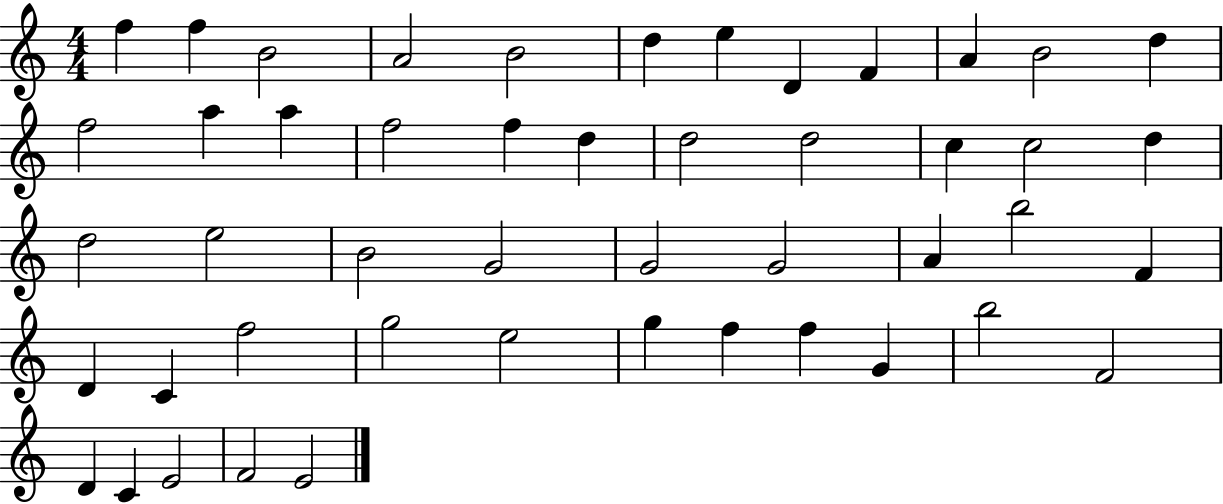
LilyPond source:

{
  \clef treble
  \numericTimeSignature
  \time 4/4
  \key c \major
  f''4 f''4 b'2 | a'2 b'2 | d''4 e''4 d'4 f'4 | a'4 b'2 d''4 | \break f''2 a''4 a''4 | f''2 f''4 d''4 | d''2 d''2 | c''4 c''2 d''4 | \break d''2 e''2 | b'2 g'2 | g'2 g'2 | a'4 b''2 f'4 | \break d'4 c'4 f''2 | g''2 e''2 | g''4 f''4 f''4 g'4 | b''2 f'2 | \break d'4 c'4 e'2 | f'2 e'2 | \bar "|."
}